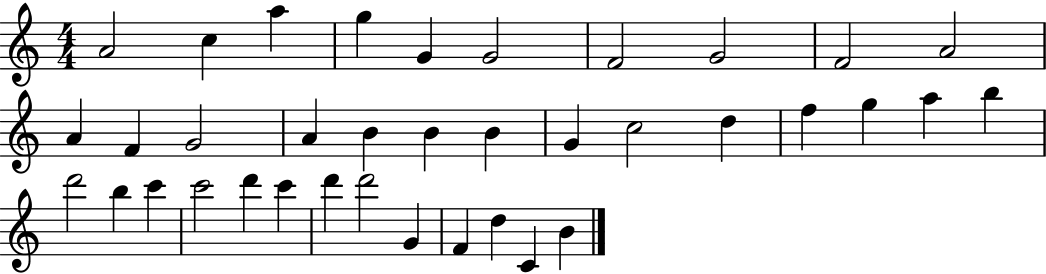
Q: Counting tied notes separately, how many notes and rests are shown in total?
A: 37